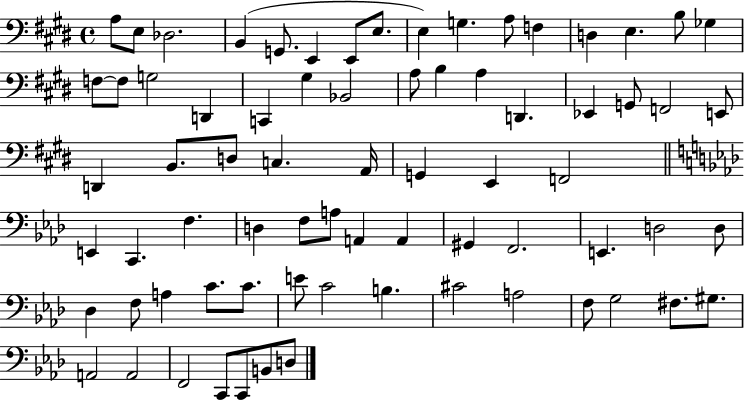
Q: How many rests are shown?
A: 0